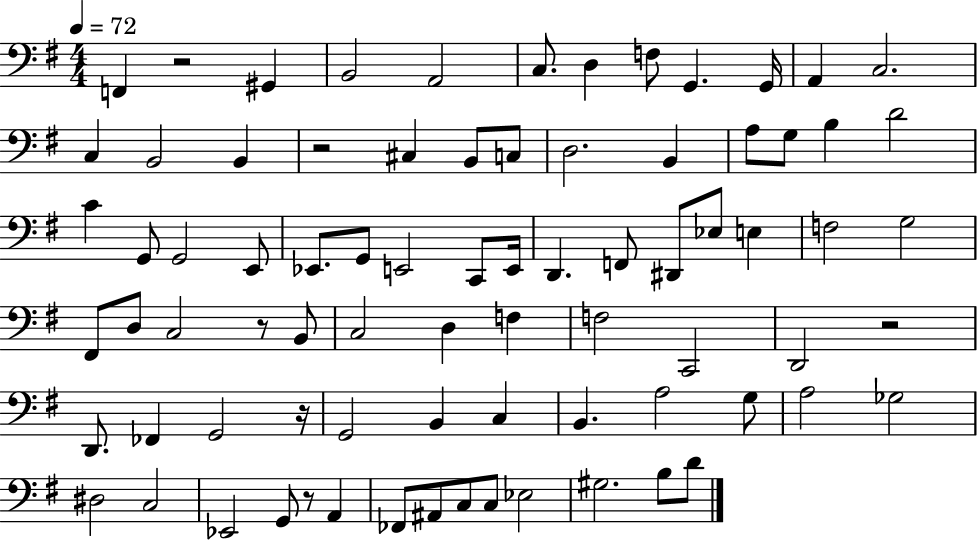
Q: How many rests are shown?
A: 6